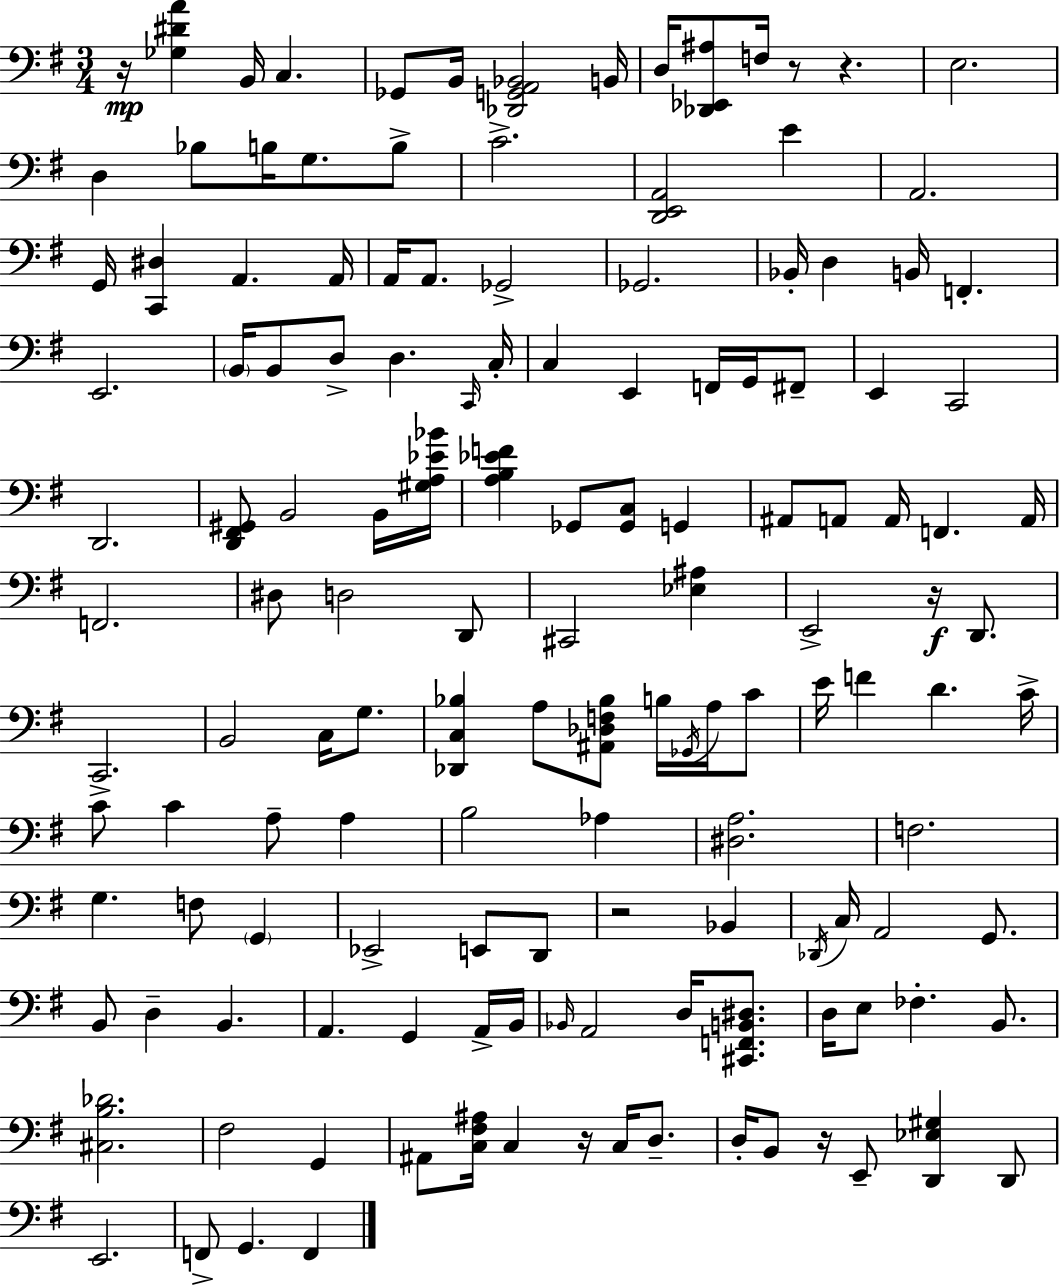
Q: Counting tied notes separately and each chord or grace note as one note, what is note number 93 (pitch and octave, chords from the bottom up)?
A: F3